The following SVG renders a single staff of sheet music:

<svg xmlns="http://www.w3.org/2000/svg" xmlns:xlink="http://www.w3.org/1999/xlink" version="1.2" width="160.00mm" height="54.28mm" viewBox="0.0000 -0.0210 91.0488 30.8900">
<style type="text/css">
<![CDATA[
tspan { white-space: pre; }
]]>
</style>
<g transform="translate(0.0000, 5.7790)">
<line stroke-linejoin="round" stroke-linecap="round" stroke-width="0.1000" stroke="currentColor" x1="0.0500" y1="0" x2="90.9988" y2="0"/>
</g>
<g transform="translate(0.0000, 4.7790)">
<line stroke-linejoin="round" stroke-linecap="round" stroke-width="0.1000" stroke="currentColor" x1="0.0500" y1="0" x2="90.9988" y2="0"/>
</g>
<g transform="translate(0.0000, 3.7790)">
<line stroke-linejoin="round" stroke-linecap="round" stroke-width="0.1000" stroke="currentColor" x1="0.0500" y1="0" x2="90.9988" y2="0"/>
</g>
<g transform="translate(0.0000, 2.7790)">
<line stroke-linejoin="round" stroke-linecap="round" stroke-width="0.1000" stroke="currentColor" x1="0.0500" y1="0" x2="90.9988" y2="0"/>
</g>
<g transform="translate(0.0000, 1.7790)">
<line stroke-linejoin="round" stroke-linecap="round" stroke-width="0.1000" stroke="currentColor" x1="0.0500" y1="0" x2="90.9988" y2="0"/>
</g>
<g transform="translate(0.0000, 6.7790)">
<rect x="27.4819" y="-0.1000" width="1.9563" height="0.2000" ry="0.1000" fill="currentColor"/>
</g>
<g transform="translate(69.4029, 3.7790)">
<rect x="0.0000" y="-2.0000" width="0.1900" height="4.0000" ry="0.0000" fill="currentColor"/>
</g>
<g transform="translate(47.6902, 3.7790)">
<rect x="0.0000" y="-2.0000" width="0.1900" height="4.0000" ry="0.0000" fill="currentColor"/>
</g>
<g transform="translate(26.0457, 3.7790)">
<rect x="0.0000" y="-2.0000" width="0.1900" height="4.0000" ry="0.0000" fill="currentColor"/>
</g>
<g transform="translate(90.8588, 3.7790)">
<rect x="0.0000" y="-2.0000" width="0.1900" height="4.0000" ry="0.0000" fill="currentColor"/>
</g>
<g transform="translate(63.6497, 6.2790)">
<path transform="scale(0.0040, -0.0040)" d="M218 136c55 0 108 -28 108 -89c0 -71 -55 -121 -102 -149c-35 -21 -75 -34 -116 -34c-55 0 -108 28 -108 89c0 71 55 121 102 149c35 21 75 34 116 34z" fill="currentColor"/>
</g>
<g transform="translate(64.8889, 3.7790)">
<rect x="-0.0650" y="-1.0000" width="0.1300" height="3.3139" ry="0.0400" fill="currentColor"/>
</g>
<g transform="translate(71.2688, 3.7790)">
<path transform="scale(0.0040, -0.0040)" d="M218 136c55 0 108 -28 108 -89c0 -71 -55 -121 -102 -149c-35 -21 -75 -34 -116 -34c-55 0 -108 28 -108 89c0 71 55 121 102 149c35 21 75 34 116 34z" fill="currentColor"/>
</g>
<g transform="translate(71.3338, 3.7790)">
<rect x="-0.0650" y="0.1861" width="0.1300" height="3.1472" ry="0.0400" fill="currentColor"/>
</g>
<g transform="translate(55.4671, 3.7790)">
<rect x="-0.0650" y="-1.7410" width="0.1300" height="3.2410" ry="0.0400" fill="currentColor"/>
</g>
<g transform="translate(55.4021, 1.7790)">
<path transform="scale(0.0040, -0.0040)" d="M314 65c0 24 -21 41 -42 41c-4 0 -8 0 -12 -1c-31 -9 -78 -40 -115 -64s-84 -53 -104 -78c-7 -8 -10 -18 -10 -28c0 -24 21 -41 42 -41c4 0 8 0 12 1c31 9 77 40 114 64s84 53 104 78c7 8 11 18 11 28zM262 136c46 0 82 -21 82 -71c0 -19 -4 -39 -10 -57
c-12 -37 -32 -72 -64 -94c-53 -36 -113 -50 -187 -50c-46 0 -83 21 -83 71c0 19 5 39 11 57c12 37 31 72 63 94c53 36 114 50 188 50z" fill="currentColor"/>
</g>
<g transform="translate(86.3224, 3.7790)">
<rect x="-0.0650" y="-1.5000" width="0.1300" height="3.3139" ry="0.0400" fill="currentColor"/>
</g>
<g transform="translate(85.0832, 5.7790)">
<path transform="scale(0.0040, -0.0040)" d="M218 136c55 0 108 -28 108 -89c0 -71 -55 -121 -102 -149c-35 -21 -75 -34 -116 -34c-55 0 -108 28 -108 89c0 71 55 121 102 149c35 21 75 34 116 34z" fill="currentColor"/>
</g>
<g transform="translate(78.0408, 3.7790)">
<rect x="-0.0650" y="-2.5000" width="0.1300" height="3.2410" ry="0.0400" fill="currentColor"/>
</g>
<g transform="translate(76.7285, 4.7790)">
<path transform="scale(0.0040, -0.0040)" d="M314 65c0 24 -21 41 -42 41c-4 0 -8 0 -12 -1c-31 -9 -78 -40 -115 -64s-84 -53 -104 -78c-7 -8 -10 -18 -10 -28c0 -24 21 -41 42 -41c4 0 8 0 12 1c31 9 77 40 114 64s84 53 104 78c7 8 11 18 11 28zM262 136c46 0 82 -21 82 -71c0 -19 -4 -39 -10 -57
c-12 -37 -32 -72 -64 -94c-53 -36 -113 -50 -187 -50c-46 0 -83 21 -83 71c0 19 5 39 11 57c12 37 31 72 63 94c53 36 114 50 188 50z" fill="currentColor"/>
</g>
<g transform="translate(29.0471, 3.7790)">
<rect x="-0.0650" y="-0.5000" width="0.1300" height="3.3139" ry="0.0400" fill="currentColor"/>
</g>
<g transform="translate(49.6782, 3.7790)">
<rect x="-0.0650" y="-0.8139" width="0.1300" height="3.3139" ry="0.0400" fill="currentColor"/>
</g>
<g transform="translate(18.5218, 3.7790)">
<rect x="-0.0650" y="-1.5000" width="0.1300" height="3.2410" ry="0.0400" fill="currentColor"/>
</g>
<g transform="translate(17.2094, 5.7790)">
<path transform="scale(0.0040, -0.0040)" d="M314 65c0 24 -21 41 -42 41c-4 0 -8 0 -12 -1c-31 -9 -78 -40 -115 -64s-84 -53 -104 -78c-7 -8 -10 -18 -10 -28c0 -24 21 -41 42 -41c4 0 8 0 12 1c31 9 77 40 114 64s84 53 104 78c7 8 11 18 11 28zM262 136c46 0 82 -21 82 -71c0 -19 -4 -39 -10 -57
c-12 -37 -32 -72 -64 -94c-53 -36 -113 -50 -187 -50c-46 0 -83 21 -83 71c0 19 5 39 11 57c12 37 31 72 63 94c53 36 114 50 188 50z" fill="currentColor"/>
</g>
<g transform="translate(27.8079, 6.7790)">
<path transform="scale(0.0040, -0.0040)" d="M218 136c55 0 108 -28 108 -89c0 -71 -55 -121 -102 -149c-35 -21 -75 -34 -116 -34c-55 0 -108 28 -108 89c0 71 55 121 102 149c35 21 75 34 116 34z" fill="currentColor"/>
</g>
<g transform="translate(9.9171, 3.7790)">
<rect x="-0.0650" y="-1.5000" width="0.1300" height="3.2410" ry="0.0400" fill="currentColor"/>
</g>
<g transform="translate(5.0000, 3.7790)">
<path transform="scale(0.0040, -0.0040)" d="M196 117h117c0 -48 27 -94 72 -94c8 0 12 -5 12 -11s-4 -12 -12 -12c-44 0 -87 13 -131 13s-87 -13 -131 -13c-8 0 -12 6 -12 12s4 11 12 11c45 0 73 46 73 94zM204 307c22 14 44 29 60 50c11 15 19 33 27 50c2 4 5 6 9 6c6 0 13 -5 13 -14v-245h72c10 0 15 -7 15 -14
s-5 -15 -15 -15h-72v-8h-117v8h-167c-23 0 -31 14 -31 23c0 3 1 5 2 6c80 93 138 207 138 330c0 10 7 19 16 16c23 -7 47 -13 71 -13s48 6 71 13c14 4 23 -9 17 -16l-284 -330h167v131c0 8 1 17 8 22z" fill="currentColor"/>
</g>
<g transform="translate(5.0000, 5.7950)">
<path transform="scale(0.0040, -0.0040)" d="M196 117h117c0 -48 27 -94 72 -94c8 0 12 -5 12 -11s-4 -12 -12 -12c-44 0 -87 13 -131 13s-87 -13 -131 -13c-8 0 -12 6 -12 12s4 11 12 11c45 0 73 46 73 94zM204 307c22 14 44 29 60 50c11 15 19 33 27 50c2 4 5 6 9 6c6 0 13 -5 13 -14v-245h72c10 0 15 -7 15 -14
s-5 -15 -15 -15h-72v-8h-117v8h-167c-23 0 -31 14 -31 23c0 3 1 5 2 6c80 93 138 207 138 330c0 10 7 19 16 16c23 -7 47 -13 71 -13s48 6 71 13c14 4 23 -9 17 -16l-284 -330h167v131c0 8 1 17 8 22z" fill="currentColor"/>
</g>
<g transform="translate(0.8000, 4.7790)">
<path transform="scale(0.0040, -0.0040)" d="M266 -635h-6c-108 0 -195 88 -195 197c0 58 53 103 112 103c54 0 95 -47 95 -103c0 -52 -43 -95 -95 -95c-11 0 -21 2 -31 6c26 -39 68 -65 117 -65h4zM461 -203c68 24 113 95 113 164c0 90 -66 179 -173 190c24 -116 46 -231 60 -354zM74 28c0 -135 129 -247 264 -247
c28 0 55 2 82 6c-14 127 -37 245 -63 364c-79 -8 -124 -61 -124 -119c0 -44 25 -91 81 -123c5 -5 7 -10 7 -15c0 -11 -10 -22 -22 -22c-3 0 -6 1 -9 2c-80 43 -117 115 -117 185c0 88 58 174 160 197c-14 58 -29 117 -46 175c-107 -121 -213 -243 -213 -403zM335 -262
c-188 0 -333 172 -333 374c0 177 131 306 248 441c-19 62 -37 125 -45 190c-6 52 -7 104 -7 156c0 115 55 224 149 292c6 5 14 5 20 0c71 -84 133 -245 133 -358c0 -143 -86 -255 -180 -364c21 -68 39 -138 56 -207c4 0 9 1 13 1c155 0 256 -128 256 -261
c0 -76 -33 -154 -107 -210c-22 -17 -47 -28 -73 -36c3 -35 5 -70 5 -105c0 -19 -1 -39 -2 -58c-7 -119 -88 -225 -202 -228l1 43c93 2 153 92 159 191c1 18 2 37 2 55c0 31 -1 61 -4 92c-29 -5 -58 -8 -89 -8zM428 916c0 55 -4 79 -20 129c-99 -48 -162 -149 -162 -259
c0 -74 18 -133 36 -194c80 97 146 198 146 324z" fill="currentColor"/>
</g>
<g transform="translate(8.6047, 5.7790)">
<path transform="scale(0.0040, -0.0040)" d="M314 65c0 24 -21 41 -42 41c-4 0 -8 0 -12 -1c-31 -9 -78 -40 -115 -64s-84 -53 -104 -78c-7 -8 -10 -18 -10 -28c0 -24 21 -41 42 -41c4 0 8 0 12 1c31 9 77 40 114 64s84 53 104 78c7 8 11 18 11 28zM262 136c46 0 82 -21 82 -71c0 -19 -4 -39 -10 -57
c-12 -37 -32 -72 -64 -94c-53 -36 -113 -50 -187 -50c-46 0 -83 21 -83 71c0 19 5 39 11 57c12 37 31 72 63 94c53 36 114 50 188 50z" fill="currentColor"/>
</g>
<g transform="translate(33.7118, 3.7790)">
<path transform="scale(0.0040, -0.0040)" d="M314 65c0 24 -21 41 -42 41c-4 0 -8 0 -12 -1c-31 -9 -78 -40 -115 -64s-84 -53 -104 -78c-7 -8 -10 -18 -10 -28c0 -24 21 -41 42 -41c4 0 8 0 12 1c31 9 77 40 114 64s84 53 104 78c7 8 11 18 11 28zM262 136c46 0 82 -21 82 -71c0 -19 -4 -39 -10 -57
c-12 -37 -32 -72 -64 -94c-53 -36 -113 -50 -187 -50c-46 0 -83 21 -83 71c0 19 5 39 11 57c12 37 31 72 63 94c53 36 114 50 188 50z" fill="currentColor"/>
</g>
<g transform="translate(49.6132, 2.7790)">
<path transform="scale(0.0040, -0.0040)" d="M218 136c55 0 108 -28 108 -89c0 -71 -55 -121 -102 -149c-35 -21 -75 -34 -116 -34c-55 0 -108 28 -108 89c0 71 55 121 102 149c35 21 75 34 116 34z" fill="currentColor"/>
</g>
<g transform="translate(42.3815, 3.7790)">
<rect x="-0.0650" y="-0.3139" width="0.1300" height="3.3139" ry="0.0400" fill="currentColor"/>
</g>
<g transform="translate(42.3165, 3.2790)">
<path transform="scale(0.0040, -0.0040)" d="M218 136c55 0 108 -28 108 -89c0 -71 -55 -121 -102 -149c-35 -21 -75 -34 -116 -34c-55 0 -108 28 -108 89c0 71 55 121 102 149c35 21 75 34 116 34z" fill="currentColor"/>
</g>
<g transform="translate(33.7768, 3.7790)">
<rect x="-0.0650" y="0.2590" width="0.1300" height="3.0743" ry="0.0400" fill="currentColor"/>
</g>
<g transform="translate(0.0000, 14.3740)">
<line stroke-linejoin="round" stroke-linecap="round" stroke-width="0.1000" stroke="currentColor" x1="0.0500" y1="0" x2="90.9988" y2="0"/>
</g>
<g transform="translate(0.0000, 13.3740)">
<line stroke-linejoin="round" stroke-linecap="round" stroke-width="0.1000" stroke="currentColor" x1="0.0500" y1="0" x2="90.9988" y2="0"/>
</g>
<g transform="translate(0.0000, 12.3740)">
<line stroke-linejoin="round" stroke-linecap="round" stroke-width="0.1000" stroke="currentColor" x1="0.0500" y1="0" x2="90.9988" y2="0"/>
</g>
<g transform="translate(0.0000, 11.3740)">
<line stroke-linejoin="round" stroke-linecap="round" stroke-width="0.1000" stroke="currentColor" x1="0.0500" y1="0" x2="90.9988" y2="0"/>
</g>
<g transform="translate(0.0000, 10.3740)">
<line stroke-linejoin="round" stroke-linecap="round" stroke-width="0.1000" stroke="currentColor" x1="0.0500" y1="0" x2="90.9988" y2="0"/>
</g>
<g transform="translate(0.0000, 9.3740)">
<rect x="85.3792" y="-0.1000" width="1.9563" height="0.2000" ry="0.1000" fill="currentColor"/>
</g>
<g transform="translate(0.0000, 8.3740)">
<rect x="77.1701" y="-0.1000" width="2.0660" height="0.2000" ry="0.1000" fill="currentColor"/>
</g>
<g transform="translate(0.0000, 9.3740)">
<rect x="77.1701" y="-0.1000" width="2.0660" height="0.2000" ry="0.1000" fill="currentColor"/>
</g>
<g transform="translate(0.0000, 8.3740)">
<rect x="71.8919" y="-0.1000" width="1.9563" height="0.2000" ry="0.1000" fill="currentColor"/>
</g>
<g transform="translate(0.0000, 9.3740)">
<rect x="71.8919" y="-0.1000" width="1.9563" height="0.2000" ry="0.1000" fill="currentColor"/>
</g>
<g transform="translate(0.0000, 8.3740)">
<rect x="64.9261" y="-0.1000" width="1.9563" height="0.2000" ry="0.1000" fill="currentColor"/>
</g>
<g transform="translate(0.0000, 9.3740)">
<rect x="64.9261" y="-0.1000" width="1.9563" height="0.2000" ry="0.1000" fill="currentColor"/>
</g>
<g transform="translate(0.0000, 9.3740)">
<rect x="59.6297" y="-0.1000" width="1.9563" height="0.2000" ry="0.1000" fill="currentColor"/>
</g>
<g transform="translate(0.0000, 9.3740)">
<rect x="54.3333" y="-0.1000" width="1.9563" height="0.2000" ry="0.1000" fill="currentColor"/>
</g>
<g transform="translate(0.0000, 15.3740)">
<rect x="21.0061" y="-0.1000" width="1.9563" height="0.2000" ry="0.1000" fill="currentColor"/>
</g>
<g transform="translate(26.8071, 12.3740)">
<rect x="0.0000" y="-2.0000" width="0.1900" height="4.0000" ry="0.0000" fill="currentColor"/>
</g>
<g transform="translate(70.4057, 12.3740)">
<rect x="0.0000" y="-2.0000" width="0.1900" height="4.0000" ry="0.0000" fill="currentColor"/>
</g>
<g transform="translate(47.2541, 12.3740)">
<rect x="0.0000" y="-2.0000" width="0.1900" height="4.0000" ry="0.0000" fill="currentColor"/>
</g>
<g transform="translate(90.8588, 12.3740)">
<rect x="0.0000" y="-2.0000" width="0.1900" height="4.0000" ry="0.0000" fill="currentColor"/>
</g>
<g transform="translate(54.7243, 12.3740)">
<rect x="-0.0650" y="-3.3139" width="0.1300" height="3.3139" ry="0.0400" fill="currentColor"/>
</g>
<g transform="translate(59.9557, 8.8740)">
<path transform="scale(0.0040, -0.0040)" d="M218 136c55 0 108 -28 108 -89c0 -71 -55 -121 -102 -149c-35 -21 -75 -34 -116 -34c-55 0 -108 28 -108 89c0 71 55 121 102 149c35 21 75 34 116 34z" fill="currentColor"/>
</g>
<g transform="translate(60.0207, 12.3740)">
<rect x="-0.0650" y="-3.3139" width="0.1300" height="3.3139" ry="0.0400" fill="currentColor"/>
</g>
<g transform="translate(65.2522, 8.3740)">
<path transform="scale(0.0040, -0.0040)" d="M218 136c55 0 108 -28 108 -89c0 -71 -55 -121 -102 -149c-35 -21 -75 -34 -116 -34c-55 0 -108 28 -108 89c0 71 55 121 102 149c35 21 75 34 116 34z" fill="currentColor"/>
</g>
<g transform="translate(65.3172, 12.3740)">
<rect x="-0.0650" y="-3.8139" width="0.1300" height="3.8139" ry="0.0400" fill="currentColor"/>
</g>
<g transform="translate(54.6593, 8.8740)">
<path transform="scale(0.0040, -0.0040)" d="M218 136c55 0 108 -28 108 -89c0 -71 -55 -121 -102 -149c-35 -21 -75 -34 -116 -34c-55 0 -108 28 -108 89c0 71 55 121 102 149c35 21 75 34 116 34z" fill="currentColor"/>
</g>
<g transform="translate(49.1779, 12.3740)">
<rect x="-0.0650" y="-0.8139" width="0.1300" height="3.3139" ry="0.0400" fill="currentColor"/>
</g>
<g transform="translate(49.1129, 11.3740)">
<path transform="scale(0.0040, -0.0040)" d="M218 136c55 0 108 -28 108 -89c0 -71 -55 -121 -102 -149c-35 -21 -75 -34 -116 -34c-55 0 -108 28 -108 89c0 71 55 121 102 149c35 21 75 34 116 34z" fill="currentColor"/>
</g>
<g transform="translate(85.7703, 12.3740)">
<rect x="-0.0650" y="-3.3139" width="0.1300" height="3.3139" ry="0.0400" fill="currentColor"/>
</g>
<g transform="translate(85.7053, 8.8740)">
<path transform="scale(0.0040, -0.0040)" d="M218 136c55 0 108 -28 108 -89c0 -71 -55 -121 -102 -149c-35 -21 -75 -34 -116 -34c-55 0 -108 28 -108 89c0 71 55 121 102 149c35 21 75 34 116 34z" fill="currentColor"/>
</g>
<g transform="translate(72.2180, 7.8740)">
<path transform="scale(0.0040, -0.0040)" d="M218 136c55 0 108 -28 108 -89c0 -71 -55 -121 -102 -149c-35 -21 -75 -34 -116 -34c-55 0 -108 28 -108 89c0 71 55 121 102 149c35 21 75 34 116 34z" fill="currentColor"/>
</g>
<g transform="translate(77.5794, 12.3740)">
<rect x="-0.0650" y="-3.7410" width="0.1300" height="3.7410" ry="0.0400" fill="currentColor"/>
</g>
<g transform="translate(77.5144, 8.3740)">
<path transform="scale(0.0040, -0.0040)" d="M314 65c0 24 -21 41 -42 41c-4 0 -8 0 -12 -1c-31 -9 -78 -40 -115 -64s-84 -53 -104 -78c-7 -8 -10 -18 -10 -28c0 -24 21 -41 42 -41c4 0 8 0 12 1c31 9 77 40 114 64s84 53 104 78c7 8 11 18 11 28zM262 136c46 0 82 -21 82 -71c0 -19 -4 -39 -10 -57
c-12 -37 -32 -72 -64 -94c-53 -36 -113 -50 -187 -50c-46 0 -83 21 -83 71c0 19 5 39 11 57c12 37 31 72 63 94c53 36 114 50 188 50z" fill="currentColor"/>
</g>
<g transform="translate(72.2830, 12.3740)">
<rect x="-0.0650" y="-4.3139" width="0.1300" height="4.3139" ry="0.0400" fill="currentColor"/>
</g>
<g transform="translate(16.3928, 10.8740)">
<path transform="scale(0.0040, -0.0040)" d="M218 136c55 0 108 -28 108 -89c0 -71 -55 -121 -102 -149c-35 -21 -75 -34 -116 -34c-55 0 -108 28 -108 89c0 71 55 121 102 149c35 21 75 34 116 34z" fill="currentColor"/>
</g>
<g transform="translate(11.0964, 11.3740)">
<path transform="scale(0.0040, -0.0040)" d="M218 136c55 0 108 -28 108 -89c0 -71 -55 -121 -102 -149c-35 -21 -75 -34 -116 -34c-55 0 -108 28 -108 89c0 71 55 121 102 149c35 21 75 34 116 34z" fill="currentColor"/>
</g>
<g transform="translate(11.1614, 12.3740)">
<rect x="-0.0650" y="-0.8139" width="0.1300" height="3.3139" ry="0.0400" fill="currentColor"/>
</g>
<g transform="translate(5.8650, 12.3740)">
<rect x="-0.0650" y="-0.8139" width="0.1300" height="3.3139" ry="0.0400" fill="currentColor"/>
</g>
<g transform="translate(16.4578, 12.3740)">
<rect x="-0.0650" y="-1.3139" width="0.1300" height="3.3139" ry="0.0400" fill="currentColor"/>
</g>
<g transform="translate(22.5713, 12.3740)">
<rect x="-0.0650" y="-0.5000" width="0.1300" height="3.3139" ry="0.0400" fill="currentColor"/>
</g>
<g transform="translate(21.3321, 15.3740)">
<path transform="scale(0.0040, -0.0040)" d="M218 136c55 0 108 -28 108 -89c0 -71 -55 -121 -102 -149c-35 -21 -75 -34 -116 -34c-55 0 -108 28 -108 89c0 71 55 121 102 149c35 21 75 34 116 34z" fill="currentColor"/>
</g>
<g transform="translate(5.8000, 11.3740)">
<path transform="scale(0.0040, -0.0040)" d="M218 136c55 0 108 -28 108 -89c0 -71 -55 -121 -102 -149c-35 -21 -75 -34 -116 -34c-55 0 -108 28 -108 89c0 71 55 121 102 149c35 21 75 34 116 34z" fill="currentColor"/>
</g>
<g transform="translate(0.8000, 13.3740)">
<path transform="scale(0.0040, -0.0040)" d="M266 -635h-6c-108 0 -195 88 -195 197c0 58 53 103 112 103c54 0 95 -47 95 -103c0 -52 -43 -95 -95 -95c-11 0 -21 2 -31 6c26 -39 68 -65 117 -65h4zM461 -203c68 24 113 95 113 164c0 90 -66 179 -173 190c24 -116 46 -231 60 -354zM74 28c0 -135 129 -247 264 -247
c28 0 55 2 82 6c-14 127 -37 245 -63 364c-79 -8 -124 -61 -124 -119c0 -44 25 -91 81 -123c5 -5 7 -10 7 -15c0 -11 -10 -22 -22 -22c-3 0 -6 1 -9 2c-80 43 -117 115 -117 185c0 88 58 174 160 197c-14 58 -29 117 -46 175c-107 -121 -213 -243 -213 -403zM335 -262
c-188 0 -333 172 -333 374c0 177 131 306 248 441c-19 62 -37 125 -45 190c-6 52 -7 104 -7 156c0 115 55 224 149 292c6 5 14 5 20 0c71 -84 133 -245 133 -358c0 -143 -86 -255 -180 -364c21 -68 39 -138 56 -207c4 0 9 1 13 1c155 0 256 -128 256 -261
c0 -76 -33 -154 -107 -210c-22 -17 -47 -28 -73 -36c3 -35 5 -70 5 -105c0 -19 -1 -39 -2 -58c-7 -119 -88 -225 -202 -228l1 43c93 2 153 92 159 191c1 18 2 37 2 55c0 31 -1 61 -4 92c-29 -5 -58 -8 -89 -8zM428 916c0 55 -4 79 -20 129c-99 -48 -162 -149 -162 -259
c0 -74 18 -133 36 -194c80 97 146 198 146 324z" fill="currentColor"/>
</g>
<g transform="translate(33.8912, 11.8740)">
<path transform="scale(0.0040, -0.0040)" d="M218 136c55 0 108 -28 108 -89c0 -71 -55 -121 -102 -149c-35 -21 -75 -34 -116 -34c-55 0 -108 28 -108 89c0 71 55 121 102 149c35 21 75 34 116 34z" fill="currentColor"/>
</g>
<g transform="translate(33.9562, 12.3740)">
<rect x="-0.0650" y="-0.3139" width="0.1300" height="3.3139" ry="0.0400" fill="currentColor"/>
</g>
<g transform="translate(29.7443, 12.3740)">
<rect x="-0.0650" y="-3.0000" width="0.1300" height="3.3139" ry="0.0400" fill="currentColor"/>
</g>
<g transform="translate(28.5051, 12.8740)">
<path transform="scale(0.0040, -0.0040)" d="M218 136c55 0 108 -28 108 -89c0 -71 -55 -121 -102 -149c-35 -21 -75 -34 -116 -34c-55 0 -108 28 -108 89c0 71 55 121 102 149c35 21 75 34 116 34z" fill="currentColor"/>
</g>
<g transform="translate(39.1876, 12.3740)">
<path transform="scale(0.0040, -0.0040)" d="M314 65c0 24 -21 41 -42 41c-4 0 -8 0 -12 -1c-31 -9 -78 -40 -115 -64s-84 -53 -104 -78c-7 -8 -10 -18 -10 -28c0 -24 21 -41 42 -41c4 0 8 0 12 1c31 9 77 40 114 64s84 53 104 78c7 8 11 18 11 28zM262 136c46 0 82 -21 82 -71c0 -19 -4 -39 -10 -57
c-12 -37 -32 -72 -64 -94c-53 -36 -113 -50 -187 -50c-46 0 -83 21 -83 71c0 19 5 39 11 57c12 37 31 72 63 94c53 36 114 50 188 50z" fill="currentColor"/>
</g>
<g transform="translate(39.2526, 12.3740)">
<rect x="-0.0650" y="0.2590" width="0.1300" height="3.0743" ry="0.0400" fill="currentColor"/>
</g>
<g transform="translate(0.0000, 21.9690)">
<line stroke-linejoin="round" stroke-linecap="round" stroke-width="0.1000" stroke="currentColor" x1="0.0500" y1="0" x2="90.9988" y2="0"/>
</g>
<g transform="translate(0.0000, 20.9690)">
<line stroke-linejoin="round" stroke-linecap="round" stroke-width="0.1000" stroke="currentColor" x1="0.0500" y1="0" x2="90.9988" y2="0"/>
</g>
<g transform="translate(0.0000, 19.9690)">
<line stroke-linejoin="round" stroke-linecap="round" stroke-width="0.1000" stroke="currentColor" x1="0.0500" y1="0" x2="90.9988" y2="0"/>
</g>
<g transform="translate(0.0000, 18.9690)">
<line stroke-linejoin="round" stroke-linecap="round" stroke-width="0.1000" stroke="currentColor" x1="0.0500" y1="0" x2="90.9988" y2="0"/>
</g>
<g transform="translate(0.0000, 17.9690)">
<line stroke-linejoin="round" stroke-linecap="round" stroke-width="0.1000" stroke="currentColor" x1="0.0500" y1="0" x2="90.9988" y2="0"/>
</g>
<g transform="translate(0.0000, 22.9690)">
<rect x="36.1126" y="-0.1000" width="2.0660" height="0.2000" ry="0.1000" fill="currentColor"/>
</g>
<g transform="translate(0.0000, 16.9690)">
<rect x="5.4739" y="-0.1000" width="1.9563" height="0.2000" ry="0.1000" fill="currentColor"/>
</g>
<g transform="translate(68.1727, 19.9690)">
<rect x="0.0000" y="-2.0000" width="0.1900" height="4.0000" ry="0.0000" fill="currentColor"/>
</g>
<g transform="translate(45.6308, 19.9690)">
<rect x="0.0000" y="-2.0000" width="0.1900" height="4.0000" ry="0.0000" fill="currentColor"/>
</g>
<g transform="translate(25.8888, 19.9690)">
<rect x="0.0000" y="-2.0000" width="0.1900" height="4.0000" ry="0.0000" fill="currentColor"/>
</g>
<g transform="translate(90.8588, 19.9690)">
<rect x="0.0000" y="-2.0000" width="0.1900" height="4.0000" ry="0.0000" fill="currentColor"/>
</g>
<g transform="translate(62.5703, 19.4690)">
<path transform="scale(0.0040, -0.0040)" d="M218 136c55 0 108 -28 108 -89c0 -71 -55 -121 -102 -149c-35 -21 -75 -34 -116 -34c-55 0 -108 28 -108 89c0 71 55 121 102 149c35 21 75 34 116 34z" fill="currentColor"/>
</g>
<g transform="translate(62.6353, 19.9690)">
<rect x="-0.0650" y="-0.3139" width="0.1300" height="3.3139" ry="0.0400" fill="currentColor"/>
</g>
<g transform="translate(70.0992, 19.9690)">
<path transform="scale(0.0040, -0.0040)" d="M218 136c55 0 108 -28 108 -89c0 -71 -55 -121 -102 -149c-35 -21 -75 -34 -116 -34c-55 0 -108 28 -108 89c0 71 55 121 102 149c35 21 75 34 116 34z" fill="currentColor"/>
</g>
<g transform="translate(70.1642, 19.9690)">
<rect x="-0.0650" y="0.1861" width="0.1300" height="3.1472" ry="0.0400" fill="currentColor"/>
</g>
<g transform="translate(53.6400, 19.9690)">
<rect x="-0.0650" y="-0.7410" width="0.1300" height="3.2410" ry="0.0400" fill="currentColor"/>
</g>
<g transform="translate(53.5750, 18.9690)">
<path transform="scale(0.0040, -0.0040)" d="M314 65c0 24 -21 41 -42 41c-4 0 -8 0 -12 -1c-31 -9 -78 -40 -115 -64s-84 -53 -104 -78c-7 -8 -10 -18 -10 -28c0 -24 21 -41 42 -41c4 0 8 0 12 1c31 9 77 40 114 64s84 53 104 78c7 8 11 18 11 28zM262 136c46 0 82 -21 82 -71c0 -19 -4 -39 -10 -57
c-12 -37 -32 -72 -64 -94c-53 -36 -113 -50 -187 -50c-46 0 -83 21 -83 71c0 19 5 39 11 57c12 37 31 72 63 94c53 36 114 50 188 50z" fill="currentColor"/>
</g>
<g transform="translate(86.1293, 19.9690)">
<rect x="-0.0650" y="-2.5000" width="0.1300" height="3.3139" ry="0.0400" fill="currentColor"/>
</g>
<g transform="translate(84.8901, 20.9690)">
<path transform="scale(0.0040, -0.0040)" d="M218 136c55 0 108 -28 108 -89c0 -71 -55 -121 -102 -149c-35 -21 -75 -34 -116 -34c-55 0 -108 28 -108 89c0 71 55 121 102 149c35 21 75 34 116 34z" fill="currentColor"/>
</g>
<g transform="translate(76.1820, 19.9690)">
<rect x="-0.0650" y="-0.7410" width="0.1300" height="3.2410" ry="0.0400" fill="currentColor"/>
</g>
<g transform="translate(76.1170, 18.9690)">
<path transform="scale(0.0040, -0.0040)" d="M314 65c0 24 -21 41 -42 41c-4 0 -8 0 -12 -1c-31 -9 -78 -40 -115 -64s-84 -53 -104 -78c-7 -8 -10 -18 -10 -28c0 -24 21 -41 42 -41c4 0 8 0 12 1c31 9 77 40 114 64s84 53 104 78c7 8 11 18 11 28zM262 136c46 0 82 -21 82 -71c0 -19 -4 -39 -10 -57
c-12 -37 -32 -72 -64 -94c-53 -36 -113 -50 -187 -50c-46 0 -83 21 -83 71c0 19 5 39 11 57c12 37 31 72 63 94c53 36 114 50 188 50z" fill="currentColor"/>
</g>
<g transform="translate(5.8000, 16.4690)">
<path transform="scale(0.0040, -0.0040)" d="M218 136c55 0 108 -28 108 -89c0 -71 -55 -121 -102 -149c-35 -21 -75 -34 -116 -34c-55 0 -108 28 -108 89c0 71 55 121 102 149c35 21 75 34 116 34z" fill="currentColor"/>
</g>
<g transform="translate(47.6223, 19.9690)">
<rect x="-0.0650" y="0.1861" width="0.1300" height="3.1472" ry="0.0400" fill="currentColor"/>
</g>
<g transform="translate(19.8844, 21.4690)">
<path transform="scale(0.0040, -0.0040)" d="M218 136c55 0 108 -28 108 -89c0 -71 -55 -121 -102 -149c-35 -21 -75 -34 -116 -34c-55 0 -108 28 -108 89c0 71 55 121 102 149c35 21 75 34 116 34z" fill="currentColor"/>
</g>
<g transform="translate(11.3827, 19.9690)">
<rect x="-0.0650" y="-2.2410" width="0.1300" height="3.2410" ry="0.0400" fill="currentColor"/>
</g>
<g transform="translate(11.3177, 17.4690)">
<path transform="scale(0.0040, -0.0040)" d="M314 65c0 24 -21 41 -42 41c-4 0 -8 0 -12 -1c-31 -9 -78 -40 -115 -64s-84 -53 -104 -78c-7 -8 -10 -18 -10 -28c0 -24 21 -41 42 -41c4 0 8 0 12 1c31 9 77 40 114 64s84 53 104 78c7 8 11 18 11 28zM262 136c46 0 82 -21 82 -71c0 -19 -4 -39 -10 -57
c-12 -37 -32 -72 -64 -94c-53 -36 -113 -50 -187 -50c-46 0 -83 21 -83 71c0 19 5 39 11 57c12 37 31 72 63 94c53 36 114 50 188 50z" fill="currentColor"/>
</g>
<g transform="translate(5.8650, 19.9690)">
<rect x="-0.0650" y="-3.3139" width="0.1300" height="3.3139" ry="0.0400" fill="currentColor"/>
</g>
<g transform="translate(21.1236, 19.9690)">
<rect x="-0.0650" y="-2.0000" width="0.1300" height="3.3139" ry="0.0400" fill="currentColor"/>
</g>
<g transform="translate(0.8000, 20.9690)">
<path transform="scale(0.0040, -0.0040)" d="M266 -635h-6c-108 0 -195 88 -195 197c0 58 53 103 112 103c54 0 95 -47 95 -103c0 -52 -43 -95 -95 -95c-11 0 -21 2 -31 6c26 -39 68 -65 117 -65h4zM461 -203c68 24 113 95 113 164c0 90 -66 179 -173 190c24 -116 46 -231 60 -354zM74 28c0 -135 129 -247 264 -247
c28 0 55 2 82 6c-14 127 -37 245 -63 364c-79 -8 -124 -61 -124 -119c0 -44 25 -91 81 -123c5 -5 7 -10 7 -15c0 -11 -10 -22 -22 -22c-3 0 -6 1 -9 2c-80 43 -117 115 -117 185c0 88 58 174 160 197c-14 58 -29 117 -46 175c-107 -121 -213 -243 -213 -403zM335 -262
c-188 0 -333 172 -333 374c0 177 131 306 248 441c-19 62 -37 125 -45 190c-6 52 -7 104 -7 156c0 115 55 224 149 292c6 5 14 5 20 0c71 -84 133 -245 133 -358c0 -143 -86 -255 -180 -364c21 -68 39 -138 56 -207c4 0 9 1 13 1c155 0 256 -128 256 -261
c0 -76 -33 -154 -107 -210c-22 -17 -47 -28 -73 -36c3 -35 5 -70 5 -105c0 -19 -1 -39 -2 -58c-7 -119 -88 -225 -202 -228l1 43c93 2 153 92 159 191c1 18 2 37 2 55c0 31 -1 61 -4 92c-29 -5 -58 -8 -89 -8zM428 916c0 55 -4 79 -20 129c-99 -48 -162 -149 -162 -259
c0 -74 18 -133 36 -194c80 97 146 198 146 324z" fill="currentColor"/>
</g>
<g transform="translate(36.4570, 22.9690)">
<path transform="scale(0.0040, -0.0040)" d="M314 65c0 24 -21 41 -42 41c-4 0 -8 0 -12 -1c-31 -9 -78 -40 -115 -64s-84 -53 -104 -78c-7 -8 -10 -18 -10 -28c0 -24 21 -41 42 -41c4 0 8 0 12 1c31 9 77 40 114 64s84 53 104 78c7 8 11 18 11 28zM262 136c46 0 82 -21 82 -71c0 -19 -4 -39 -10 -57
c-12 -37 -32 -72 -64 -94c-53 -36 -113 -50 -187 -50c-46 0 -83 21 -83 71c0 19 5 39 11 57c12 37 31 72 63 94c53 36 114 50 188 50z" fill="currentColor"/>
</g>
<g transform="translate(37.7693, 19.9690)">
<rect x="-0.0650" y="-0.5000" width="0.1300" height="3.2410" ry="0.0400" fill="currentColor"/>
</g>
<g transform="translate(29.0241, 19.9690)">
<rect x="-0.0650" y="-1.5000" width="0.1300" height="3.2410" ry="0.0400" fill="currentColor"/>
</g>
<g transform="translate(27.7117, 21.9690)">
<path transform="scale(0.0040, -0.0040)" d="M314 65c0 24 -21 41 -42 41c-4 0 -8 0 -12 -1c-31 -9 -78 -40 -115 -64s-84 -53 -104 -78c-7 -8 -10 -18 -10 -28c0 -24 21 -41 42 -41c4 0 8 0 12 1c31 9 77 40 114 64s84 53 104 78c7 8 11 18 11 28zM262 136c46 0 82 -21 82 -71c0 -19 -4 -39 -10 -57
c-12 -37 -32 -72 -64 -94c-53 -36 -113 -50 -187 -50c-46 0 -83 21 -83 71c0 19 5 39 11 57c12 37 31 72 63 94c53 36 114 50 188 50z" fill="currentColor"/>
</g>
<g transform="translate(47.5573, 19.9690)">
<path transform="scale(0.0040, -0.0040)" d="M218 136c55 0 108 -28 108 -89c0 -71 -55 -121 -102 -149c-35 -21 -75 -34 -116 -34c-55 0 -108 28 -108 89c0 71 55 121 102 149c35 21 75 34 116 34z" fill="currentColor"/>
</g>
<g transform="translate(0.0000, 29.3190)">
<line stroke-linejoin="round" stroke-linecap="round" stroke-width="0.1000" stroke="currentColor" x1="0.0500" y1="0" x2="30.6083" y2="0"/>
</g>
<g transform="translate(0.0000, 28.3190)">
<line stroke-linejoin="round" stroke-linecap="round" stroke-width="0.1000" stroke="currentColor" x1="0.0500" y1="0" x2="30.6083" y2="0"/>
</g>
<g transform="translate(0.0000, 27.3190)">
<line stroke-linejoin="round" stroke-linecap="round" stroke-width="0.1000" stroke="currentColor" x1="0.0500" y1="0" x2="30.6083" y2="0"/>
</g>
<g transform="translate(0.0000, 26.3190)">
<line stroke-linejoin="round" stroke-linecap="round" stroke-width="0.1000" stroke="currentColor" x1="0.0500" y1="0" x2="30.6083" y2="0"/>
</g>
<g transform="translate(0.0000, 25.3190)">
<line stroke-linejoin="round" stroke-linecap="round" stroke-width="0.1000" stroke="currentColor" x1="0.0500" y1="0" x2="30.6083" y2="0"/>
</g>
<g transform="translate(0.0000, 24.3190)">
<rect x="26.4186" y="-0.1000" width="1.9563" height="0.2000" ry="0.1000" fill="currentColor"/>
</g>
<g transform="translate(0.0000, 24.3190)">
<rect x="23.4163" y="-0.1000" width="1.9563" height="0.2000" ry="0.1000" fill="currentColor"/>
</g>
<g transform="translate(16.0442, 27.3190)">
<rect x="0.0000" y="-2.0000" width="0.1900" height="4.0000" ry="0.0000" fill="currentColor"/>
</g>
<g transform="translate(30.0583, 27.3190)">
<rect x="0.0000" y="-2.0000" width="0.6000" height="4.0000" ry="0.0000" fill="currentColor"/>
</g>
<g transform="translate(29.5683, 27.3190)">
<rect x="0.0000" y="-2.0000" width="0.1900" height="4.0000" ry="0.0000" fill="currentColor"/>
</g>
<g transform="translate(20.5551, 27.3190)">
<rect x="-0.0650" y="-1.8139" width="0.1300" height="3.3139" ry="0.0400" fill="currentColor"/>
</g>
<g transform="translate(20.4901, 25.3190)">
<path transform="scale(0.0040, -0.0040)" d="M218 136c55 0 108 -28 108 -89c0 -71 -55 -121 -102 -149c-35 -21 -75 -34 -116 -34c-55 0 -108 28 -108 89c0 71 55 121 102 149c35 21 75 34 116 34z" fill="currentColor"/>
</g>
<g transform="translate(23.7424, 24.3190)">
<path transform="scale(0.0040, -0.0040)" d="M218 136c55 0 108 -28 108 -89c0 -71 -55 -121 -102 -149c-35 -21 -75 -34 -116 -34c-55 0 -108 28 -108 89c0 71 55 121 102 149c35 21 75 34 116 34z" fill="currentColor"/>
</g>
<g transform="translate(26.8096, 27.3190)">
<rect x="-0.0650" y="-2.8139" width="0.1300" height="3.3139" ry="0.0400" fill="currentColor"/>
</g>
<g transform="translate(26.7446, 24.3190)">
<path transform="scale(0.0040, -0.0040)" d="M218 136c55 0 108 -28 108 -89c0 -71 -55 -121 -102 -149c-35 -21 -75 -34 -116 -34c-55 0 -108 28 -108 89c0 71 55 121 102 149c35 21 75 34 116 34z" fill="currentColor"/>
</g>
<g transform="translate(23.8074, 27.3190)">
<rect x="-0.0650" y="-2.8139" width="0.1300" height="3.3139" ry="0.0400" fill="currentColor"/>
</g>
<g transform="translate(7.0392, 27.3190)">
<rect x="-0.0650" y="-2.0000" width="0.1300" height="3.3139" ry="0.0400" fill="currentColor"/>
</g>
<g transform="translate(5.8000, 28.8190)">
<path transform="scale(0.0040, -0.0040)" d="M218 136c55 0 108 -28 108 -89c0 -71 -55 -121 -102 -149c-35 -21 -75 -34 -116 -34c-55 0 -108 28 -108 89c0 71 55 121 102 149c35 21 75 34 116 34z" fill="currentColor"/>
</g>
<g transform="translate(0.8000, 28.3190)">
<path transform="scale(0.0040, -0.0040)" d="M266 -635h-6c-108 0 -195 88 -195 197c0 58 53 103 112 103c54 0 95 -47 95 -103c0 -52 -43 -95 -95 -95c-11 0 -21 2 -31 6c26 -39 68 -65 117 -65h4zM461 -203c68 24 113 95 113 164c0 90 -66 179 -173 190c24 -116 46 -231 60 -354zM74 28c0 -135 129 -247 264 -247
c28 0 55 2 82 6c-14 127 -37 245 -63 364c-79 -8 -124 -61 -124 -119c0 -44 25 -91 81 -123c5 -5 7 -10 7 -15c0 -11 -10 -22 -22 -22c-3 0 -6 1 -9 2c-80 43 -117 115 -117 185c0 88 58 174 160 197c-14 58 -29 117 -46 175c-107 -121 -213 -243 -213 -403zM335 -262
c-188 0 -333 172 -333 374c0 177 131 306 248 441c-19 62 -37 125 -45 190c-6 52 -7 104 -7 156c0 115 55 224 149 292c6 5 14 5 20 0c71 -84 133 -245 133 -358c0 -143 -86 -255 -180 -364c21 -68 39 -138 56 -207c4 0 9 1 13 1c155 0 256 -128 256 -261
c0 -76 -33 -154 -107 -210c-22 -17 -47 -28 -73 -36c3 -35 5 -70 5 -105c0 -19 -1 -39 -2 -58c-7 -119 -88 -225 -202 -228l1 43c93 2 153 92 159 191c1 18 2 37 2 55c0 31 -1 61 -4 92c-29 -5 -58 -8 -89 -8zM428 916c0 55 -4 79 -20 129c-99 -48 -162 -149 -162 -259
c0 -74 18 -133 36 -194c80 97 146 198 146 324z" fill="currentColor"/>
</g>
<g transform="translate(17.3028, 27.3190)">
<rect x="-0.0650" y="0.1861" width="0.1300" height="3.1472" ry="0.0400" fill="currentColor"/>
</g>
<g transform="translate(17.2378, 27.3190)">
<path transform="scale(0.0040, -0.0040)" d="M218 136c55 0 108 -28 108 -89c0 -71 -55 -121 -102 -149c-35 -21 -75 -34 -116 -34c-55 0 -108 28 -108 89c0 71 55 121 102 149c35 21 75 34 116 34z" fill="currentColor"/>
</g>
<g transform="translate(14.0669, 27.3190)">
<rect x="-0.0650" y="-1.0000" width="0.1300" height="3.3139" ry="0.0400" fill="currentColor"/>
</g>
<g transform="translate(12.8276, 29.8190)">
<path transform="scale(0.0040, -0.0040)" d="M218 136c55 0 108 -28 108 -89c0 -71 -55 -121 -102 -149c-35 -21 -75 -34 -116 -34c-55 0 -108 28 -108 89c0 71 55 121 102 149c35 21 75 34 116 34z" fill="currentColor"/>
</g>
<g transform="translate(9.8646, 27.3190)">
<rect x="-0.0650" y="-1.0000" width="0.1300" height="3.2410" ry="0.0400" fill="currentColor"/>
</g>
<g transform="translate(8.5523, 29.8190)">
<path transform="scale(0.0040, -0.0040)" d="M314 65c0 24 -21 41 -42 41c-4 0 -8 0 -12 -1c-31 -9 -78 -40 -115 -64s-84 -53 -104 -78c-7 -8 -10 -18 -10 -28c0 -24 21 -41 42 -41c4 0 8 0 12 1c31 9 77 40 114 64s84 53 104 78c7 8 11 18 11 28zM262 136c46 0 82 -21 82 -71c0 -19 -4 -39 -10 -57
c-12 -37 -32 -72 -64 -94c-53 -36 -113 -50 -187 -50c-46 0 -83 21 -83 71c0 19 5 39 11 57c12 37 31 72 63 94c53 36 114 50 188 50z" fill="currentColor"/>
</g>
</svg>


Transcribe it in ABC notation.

X:1
T:
M:4/4
L:1/8
K:C
E4 E4 | C2 B4 c2 | d2 f4 D2 | B2 G4 E2 |
d2 d2 e2 C2 | A2 c2 B4 | d2 b2 b2 c'2 | d'2 c'4 b2 |
b2 g4 F2 | E4 C4 | B2 d4 c2 | B2 d4 G2 |
F2 D4 D2 | B2 f2 a2 a2 |]